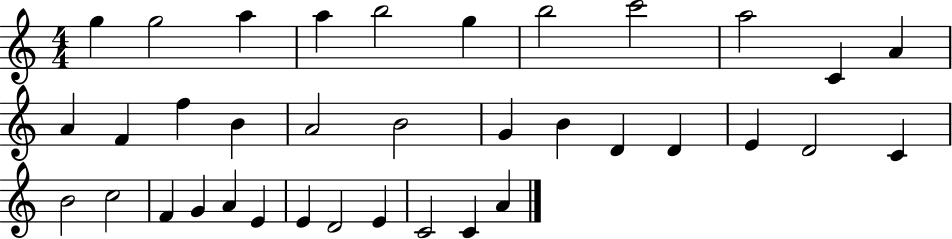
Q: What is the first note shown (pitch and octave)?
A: G5